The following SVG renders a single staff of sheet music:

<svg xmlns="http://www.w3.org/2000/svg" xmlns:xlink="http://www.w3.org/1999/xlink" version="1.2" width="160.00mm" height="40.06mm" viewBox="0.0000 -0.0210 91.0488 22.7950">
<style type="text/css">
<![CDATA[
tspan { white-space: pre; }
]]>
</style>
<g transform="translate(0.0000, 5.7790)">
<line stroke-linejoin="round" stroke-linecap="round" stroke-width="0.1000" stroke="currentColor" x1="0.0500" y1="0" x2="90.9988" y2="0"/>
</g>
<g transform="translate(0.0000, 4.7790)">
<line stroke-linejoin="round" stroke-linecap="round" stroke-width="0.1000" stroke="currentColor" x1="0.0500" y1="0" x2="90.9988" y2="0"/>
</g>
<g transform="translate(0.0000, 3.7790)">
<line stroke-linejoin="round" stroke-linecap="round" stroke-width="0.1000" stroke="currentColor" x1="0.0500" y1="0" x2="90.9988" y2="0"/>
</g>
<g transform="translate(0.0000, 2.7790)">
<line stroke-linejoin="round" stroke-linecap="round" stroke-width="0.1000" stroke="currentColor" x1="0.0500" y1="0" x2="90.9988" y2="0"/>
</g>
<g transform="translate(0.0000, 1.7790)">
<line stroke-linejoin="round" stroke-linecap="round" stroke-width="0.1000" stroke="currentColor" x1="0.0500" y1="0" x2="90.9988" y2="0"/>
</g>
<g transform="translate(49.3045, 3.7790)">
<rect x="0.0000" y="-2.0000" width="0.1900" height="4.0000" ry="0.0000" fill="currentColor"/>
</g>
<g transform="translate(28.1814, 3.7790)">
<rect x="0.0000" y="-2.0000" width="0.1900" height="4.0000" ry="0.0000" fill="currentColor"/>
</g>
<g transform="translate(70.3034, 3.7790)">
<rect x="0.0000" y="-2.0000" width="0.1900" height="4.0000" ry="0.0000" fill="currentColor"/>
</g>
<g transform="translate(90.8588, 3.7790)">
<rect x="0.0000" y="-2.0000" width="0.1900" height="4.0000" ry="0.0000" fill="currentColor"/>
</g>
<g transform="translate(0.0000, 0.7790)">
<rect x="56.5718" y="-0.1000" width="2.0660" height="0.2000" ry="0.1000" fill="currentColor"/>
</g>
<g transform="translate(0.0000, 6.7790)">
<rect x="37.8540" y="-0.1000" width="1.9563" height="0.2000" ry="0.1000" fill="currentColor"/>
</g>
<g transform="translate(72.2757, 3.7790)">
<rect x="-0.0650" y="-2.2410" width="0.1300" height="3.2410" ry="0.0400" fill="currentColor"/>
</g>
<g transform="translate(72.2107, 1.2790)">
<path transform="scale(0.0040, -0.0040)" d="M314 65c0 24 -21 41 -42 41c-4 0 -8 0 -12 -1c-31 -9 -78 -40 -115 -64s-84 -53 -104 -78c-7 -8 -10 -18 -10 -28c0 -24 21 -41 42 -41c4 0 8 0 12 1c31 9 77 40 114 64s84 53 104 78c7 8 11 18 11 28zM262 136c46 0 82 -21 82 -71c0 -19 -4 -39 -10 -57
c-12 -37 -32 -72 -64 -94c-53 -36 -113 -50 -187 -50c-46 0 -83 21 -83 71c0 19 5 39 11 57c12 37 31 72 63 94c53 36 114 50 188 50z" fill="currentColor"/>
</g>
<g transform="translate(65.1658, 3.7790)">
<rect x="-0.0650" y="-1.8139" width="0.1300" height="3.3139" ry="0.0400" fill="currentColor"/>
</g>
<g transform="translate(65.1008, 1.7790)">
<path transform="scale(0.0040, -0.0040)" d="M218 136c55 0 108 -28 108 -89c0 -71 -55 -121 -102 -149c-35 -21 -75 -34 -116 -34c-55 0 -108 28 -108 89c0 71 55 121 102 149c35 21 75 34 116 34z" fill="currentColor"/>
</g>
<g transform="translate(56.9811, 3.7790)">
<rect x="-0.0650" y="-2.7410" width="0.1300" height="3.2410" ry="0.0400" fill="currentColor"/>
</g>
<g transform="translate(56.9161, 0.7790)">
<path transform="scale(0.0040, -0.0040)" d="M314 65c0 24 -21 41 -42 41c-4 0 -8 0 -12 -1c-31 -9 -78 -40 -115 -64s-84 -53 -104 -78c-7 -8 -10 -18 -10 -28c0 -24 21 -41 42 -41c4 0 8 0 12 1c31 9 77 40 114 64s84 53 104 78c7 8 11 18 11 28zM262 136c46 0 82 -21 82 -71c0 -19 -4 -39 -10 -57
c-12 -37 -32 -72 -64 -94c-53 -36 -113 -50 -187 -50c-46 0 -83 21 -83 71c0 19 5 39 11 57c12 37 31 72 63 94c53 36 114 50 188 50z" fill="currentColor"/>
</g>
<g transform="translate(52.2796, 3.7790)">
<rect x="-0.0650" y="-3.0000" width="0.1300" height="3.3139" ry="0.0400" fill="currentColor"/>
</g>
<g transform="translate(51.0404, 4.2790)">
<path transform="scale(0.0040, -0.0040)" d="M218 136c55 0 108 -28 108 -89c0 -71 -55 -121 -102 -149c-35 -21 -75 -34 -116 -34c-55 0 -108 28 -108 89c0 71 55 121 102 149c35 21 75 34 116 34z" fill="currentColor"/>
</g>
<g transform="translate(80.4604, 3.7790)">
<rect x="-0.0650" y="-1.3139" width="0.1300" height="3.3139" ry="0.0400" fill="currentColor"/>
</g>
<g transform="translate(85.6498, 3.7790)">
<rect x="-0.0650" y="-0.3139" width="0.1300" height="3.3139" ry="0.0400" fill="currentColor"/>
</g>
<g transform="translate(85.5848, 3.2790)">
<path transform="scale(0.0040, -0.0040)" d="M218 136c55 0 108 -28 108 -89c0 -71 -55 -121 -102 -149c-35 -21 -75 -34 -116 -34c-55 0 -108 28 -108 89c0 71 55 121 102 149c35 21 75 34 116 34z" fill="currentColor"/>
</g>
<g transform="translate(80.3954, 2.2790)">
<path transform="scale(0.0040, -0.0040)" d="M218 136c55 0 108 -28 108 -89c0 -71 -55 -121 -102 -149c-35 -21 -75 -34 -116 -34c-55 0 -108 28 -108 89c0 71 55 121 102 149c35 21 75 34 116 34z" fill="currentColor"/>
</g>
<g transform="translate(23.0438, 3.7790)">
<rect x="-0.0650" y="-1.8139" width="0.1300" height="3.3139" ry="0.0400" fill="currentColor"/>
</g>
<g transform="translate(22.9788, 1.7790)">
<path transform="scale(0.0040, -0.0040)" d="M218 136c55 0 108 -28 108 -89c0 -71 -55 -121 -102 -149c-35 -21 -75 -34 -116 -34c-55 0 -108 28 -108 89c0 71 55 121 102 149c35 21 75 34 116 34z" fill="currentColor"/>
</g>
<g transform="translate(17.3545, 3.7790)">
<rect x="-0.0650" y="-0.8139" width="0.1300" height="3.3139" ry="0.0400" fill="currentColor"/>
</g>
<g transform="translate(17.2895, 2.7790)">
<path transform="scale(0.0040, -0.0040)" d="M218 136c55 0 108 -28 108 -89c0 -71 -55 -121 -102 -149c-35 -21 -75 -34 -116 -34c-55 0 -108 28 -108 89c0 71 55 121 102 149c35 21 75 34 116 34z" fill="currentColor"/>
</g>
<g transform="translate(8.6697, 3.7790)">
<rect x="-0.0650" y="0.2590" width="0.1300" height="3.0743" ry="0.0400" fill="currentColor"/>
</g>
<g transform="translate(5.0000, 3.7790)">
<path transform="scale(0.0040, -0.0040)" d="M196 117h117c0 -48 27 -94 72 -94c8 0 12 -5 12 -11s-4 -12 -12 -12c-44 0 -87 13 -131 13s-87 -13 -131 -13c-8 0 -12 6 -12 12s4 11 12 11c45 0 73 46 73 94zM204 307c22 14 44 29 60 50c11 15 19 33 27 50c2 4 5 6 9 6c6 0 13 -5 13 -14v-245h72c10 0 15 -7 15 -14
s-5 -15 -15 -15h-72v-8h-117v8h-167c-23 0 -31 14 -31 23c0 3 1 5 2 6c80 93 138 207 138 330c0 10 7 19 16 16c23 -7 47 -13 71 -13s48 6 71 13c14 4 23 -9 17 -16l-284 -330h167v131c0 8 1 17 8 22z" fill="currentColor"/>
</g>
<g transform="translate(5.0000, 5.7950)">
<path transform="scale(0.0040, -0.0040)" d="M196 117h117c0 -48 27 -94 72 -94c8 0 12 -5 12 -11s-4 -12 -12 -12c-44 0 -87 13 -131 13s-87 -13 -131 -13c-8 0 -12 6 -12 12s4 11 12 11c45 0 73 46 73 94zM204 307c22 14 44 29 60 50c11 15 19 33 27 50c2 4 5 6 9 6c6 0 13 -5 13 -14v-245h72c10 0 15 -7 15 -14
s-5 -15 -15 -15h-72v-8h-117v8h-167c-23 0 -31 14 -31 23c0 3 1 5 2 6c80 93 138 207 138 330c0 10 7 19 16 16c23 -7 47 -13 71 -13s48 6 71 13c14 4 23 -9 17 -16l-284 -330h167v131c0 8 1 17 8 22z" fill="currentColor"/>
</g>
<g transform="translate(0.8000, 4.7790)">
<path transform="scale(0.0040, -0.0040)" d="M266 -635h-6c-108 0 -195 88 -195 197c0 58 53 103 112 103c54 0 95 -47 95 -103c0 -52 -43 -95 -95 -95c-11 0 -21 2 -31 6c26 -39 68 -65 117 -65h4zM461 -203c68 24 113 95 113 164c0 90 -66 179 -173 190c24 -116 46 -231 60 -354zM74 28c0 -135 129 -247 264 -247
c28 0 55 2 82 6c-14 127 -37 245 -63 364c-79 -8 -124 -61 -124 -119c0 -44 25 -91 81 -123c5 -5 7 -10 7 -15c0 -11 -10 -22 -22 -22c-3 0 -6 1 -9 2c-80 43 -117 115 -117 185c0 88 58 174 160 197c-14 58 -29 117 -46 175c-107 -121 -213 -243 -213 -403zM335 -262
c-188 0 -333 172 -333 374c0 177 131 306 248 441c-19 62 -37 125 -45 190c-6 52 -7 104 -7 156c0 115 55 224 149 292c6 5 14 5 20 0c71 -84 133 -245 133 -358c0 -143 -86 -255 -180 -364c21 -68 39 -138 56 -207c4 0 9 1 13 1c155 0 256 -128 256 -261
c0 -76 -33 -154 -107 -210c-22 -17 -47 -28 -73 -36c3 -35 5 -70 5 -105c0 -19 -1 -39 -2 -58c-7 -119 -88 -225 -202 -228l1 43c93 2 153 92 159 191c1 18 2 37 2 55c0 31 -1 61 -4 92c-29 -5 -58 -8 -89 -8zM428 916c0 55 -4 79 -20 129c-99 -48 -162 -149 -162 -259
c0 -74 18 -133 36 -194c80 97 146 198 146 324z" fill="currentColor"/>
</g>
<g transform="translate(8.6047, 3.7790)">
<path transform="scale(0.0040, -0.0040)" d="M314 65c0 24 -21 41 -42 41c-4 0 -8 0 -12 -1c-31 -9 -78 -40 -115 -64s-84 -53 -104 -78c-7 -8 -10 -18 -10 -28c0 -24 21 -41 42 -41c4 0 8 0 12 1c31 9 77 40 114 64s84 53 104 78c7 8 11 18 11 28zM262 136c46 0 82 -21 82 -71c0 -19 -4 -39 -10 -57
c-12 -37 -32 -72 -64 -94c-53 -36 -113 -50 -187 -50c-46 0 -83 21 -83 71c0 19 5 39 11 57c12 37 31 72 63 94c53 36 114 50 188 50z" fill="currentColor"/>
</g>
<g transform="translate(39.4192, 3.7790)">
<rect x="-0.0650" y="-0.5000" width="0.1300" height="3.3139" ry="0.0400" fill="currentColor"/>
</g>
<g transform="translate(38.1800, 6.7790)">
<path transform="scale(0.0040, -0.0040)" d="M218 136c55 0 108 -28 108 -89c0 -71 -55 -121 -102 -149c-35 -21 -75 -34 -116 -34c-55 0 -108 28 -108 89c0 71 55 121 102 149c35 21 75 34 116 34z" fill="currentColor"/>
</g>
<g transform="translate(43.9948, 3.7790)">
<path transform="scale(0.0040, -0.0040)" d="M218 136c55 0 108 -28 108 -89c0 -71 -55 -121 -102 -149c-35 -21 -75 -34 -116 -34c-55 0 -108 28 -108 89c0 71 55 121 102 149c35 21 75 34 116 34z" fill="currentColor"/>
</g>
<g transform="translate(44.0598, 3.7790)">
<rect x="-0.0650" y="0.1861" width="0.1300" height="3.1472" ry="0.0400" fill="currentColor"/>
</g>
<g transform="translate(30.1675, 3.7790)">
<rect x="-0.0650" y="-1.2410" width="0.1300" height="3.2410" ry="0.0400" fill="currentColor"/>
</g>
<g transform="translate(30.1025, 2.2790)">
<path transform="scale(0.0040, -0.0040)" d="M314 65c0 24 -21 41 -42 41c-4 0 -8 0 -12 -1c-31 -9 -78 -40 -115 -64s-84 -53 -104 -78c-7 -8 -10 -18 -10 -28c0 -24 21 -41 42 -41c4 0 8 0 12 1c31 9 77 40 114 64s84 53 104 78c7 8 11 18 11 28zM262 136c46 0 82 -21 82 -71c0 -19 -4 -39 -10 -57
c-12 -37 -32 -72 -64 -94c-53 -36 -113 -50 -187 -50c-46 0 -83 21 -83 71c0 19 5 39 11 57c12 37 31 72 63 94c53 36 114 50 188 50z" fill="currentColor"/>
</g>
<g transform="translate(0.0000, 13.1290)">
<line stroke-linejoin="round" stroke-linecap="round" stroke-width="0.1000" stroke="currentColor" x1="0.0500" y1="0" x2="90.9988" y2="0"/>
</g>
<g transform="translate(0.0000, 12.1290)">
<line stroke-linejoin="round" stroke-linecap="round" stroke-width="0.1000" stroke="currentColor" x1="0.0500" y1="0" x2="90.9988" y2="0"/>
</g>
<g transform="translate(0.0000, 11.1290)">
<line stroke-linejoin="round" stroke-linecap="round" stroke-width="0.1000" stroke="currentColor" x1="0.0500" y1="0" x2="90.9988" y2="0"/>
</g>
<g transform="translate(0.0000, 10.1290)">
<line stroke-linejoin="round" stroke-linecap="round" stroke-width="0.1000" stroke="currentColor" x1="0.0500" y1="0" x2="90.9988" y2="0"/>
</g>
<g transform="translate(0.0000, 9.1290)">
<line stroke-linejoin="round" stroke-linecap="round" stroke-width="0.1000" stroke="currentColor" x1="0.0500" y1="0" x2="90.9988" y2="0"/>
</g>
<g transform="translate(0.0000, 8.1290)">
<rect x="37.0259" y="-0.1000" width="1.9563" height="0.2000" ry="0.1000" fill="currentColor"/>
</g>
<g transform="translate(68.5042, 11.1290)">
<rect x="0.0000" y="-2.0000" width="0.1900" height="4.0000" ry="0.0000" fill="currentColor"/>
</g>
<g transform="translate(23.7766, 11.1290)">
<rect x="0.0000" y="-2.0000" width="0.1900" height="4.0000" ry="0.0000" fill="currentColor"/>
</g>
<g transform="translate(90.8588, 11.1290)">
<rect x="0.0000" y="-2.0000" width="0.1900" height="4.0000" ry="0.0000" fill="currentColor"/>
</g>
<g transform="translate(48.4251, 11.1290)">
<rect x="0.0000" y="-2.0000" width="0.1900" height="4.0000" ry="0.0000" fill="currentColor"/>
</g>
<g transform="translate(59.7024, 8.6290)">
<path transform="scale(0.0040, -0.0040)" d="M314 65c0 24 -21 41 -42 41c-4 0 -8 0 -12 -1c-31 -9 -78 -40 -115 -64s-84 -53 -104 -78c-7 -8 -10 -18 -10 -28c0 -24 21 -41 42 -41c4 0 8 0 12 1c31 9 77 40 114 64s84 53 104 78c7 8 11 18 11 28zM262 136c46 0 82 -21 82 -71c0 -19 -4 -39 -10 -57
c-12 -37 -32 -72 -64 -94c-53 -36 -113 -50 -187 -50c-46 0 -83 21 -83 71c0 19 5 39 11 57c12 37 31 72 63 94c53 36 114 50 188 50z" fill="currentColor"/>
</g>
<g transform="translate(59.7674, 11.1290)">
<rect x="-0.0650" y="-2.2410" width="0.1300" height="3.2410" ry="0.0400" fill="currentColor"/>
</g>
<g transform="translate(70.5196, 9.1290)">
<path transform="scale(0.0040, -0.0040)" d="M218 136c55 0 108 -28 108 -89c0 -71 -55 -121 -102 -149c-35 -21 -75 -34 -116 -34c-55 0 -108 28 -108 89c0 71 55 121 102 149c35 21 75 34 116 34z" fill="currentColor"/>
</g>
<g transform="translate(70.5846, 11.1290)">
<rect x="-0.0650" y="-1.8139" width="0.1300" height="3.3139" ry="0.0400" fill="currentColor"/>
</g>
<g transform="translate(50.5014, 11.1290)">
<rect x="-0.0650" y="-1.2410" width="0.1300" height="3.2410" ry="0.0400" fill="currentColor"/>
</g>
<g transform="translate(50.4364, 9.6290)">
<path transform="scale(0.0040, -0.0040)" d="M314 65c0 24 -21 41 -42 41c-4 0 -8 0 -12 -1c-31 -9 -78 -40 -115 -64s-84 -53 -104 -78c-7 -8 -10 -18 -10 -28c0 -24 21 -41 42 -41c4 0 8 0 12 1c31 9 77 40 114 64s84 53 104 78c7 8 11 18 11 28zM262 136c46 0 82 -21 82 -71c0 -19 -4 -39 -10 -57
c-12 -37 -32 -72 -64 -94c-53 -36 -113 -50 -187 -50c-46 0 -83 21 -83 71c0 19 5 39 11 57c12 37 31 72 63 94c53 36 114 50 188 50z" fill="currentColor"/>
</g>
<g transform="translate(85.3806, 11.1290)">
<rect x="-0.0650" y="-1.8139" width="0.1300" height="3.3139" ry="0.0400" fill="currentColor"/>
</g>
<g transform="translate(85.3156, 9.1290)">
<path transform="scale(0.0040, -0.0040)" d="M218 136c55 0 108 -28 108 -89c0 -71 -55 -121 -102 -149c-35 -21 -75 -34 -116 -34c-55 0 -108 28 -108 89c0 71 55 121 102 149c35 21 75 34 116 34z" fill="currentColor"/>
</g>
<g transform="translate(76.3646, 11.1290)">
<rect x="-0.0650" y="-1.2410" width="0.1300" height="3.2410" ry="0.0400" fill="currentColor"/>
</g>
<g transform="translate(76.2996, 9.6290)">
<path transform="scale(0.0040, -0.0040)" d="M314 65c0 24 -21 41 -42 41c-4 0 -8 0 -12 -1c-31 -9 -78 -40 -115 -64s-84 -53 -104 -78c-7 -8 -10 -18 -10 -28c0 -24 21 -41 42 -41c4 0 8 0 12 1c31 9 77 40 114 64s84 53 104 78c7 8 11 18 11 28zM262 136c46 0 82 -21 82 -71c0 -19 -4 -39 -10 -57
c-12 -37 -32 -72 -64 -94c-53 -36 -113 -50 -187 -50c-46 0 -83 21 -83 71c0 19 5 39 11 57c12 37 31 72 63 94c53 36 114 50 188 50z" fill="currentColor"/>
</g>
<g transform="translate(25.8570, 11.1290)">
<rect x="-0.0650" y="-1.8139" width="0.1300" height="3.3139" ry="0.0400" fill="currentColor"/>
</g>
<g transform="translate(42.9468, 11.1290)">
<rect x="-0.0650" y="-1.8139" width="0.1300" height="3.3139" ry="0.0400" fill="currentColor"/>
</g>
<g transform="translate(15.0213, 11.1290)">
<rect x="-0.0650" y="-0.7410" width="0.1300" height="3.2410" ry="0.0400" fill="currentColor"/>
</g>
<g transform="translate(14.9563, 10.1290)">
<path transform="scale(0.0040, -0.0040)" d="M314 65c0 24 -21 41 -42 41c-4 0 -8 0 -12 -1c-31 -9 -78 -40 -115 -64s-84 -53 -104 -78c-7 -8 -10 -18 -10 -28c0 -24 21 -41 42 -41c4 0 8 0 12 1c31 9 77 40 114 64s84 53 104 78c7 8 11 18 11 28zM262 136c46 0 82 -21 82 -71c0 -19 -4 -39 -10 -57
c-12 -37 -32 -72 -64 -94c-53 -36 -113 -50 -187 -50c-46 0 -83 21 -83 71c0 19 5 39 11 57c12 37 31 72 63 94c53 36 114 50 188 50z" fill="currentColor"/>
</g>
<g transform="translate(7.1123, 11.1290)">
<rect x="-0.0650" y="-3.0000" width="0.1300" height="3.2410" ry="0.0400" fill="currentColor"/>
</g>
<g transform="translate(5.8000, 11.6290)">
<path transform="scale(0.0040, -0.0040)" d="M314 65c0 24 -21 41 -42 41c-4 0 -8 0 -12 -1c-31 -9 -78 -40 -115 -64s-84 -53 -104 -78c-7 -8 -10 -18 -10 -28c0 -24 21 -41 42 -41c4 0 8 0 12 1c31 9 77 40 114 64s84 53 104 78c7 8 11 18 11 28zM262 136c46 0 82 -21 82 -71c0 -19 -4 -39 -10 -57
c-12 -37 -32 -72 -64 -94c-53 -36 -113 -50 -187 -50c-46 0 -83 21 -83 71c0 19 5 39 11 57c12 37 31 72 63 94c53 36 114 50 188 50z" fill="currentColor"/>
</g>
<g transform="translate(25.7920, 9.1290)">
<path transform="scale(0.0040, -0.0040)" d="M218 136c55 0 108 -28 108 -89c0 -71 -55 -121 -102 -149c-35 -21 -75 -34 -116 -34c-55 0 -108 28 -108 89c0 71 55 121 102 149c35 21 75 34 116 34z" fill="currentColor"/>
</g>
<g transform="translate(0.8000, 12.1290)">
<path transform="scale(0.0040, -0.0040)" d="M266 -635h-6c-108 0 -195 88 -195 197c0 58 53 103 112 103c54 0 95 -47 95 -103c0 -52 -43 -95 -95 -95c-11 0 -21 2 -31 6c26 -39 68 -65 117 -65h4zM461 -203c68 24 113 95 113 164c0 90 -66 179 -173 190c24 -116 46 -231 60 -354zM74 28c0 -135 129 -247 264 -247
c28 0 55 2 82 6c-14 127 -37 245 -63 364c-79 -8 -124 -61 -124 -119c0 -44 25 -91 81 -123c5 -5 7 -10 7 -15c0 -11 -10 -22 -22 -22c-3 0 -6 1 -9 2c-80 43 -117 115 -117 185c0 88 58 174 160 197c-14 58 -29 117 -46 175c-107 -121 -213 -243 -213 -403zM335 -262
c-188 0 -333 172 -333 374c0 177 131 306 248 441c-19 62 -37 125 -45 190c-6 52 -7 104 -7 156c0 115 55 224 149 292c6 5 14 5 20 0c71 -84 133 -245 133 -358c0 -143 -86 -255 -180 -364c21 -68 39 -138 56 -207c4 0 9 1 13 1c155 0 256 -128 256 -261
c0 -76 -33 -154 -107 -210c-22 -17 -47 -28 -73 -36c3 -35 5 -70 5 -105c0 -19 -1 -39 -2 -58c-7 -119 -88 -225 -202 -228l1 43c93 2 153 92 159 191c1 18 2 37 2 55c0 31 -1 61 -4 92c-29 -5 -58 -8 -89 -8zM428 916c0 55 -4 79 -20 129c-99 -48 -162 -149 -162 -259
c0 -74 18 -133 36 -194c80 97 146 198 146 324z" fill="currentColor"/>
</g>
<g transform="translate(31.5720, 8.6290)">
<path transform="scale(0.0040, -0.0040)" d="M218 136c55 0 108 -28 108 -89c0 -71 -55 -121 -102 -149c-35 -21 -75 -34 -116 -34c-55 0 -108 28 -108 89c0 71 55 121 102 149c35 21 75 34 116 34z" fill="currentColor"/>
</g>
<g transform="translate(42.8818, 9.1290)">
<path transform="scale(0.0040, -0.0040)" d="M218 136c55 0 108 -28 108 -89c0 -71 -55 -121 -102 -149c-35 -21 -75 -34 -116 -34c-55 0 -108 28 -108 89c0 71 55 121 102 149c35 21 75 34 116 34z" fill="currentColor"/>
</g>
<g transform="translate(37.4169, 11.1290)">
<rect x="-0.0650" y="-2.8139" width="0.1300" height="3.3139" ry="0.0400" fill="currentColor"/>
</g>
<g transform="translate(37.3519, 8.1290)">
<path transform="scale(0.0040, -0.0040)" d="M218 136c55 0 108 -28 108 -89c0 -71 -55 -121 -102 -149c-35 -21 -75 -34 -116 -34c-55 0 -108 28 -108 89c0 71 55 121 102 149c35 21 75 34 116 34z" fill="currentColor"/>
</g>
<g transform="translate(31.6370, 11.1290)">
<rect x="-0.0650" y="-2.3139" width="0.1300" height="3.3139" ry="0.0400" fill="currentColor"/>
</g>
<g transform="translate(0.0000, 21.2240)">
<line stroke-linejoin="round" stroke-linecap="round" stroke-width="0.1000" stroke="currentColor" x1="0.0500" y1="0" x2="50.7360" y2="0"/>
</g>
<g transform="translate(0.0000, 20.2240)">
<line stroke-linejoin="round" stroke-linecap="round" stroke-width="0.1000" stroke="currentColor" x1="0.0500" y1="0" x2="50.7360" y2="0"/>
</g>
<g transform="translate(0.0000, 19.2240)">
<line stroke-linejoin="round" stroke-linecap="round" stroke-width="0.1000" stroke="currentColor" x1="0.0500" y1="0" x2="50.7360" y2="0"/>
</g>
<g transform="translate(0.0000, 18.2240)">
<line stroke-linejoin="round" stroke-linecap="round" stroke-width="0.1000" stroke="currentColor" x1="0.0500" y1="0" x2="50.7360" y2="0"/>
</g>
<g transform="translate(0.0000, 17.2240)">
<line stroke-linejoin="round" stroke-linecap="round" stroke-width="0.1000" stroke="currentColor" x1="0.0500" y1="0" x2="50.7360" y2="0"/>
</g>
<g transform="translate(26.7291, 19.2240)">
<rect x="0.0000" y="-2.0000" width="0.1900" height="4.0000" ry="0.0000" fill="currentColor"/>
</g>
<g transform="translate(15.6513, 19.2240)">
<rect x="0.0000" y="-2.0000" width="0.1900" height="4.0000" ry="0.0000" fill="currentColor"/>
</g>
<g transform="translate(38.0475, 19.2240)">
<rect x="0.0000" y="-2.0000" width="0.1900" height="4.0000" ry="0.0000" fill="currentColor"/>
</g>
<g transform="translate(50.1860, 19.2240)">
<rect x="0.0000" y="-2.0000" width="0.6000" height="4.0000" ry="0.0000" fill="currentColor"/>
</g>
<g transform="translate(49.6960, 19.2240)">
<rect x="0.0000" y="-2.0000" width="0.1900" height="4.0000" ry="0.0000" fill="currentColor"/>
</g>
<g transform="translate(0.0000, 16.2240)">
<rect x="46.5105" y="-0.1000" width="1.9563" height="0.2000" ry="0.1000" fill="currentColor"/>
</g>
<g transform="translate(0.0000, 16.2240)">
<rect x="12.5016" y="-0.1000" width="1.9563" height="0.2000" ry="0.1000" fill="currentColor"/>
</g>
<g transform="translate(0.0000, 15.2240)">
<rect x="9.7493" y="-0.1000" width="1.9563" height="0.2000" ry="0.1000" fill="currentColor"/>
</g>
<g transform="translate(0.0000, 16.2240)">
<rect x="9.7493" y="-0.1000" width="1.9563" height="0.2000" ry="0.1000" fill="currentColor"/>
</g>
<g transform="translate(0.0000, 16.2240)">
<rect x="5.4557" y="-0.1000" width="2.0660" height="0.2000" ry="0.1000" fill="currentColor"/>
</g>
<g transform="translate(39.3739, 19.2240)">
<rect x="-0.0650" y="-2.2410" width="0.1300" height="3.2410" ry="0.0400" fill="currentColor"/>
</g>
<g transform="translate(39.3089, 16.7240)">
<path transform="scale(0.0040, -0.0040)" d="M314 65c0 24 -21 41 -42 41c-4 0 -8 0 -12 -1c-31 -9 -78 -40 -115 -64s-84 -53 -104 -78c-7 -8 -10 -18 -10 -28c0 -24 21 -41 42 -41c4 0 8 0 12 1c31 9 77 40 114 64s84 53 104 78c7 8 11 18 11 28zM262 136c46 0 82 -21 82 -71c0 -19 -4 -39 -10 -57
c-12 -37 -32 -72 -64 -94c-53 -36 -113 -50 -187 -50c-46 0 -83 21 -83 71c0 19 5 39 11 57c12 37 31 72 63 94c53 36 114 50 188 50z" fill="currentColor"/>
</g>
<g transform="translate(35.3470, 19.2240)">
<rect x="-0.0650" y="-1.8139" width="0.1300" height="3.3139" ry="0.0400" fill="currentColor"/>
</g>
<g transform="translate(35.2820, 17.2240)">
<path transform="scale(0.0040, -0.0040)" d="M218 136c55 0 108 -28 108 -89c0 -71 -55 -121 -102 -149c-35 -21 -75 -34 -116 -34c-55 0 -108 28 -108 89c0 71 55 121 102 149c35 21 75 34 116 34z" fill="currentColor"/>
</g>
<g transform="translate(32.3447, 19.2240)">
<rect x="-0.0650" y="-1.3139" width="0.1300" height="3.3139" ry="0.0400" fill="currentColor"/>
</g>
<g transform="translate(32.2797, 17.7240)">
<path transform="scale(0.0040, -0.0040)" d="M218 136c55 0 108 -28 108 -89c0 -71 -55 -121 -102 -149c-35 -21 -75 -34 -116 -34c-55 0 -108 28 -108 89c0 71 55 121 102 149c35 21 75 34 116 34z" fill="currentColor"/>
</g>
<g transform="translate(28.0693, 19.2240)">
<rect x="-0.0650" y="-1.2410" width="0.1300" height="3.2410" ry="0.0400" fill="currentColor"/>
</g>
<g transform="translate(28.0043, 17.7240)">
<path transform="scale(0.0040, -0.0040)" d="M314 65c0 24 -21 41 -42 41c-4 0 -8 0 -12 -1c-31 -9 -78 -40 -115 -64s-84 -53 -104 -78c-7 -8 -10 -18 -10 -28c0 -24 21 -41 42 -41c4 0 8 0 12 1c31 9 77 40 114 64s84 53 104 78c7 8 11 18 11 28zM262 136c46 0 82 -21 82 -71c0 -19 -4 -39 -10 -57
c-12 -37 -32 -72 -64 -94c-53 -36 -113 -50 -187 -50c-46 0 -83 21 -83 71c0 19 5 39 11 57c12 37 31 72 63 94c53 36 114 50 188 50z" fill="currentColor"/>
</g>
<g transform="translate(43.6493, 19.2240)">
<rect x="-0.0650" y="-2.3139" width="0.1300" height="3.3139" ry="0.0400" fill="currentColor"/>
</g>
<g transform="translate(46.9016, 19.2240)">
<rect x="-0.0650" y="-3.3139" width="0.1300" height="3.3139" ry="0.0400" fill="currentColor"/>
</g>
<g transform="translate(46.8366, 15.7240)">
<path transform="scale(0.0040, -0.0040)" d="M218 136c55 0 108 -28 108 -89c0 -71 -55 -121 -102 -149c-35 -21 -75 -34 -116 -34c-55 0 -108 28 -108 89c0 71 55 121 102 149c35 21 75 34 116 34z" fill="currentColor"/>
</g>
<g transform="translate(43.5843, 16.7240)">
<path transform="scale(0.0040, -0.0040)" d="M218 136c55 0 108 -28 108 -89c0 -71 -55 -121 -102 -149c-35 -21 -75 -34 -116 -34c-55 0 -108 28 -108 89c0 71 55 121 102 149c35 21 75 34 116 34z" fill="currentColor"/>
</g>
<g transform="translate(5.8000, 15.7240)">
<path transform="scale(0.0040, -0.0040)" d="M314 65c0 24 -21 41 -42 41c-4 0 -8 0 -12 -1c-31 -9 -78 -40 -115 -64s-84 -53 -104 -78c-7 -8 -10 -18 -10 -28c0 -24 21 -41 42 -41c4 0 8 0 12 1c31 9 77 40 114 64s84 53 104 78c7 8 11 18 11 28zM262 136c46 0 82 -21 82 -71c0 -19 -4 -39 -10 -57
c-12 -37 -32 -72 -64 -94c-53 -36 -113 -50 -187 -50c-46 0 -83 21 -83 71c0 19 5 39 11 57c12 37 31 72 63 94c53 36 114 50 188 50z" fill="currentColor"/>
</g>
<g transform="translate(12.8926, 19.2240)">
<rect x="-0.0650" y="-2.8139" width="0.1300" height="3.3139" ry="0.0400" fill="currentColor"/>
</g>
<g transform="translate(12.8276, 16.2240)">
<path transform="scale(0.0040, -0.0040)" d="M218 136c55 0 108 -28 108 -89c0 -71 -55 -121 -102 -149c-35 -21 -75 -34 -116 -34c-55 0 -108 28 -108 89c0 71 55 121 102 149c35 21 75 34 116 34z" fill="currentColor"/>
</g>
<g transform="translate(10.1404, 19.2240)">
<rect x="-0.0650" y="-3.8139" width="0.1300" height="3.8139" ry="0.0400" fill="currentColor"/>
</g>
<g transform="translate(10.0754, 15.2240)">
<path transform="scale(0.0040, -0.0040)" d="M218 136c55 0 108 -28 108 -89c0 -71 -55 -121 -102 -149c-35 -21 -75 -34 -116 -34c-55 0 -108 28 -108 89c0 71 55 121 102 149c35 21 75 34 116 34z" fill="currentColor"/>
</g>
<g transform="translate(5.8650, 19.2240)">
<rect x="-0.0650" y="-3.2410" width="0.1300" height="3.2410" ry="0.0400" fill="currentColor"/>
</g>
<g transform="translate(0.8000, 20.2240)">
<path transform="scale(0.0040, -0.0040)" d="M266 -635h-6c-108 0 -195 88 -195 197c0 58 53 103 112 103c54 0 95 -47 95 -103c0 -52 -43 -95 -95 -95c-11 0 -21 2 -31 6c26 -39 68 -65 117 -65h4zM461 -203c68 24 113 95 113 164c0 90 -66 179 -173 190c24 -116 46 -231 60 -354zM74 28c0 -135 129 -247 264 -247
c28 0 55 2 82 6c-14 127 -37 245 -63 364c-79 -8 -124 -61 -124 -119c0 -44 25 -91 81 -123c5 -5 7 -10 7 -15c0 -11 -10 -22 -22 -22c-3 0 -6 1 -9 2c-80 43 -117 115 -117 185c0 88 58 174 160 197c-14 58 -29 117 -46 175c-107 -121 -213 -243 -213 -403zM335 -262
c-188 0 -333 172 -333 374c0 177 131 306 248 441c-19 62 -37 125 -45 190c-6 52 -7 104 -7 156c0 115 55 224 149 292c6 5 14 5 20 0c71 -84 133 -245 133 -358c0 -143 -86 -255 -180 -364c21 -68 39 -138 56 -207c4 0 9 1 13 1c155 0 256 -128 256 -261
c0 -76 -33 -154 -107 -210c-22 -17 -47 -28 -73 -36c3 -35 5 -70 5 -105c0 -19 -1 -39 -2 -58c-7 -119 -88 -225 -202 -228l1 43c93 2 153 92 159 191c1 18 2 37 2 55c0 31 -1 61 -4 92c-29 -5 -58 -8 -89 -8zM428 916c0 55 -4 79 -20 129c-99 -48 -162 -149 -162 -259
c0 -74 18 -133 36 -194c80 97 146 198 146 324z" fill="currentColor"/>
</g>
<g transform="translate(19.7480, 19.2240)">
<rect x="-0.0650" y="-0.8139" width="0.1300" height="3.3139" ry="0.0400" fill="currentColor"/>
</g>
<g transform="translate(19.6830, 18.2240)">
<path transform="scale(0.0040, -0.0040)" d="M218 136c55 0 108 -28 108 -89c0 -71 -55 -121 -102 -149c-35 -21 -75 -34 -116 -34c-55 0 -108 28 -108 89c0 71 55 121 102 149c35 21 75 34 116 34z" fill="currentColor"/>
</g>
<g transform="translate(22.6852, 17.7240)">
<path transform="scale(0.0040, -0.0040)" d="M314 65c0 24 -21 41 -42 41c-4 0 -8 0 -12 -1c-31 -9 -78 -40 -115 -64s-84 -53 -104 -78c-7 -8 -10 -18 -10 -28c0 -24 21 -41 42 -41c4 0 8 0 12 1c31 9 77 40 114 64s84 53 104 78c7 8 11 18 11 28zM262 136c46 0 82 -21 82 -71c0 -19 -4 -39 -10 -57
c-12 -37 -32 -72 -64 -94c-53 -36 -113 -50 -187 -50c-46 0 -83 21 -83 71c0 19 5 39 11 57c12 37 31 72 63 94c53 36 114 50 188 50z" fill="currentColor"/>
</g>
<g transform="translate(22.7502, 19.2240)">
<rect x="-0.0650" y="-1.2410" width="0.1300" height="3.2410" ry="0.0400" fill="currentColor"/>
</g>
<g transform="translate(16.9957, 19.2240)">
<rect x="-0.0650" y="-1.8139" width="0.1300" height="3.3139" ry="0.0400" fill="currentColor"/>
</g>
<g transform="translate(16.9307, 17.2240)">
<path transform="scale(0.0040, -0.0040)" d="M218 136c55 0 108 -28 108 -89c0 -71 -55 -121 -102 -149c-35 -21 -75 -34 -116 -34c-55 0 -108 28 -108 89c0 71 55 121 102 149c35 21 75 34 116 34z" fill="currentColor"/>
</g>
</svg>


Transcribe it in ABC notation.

X:1
T:
M:4/4
L:1/8
K:C
B4 d2 f2 | e4 C2 B2 | A2 a4 f2 | g4 e2 c2 |
A4 d4 | f2 g2 a2 f2 | e4 g4 | f2 e4 f2 |
b4 c'2 a2 | f2 d2 e4 | e4 e2 f2 | g4 g2 b2 |]